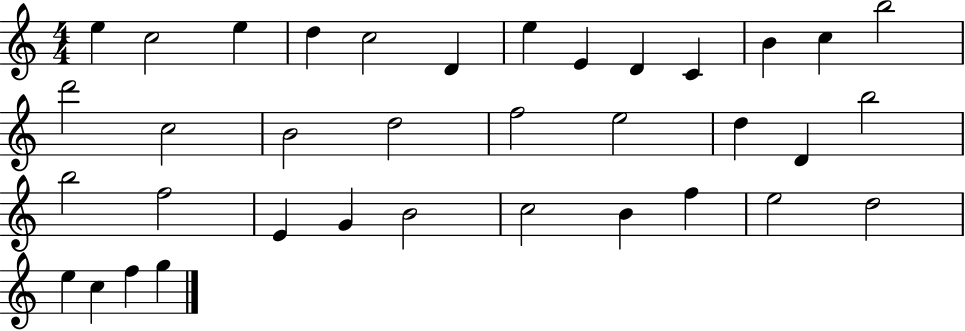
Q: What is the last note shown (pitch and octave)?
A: G5